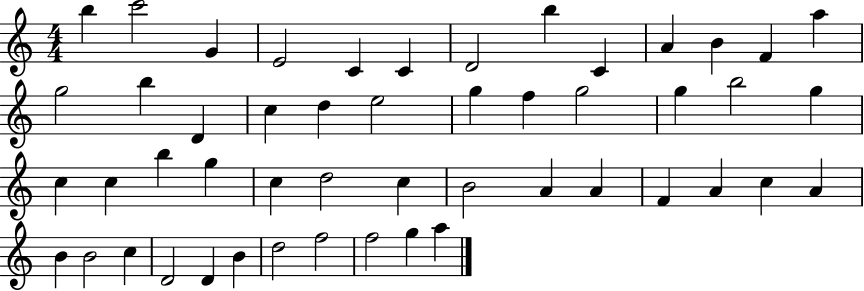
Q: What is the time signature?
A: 4/4